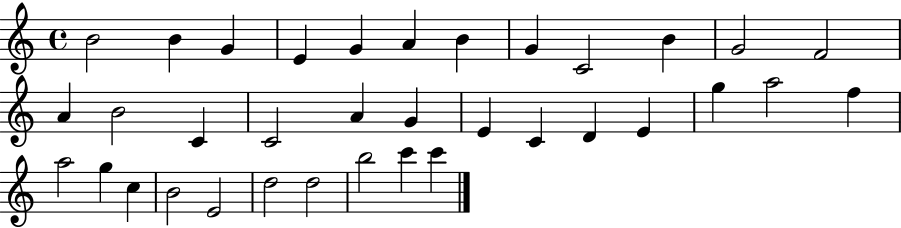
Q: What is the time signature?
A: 4/4